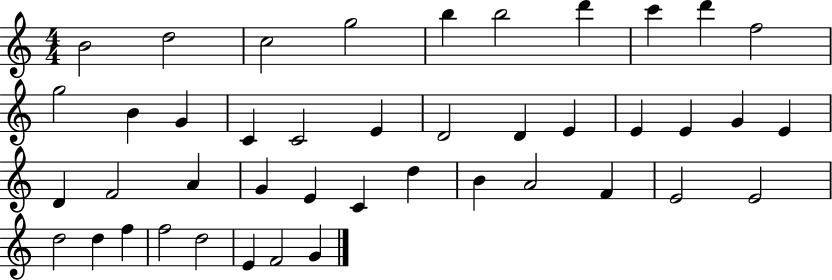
{
  \clef treble
  \numericTimeSignature
  \time 4/4
  \key c \major
  b'2 d''2 | c''2 g''2 | b''4 b''2 d'''4 | c'''4 d'''4 f''2 | \break g''2 b'4 g'4 | c'4 c'2 e'4 | d'2 d'4 e'4 | e'4 e'4 g'4 e'4 | \break d'4 f'2 a'4 | g'4 e'4 c'4 d''4 | b'4 a'2 f'4 | e'2 e'2 | \break d''2 d''4 f''4 | f''2 d''2 | e'4 f'2 g'4 | \bar "|."
}